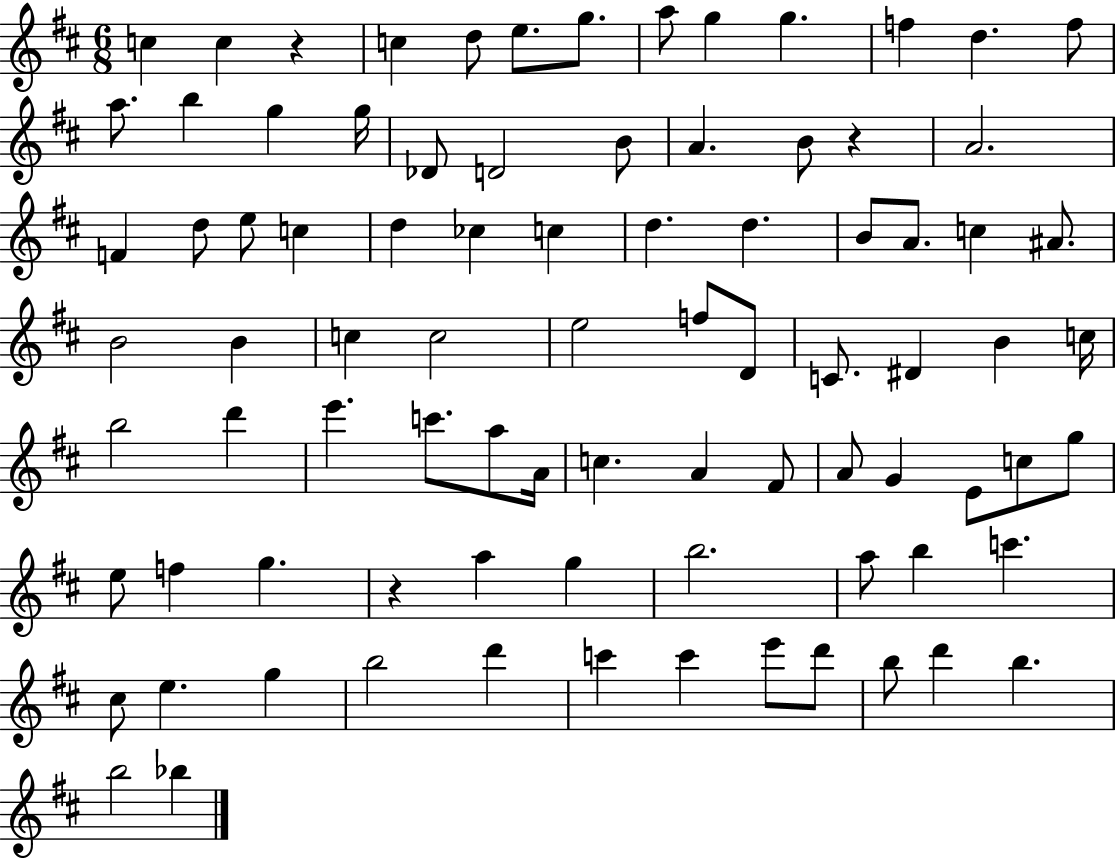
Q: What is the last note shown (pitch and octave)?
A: Bb5